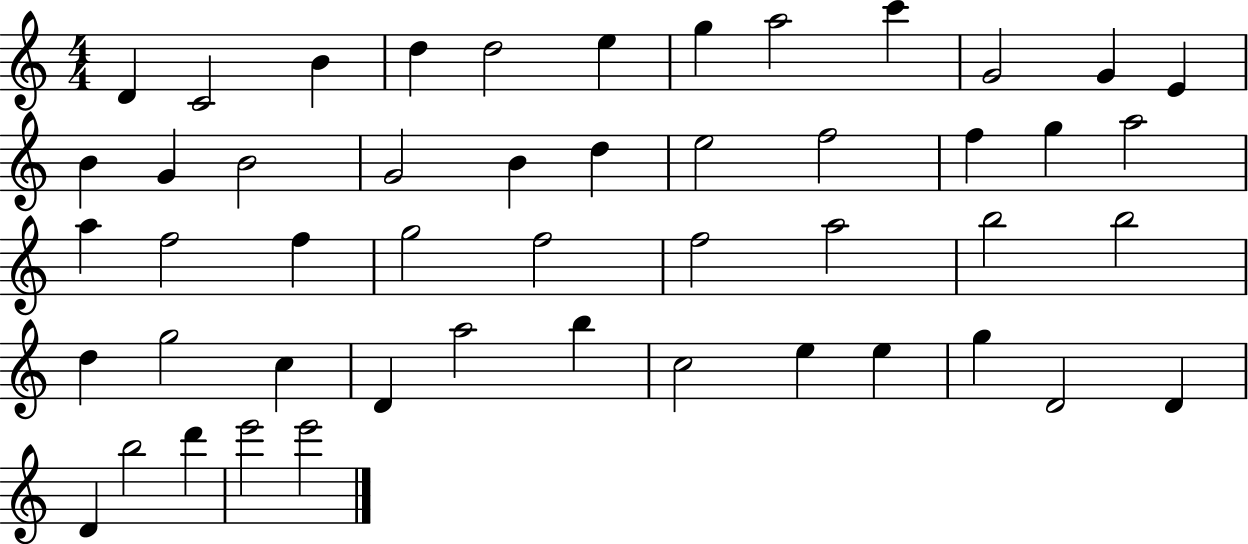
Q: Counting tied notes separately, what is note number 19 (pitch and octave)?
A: E5